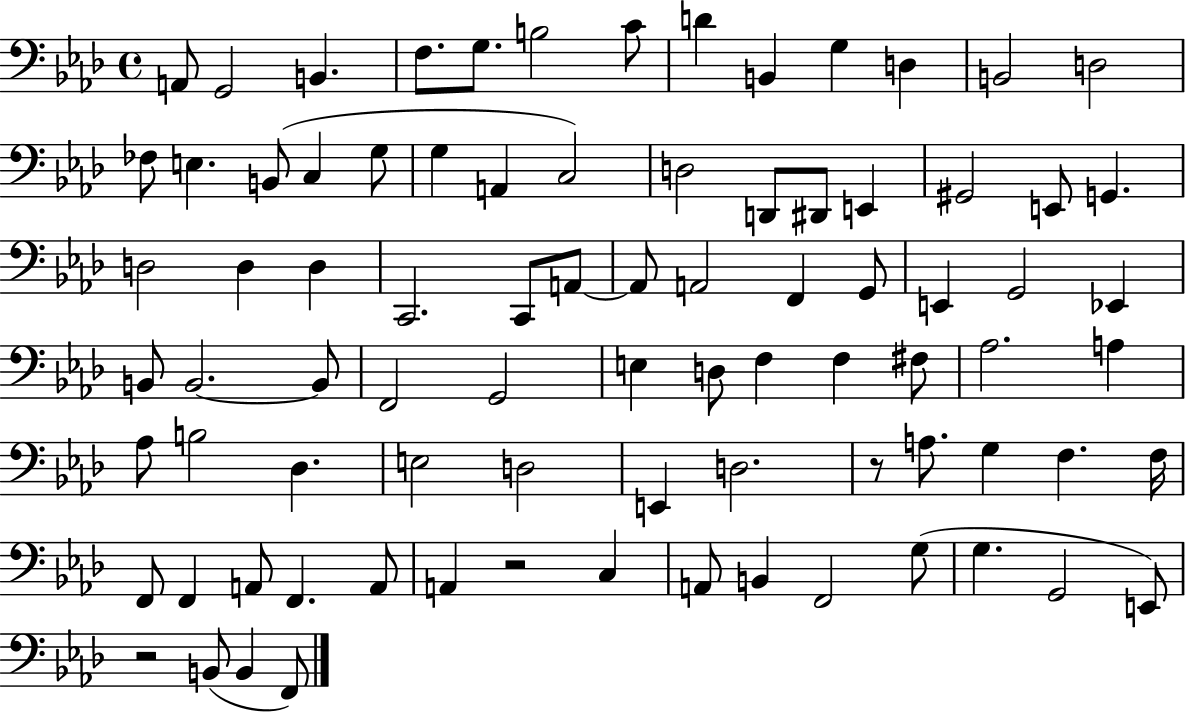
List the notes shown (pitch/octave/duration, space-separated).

A2/e G2/h B2/q. F3/e. G3/e. B3/h C4/e D4/q B2/q G3/q D3/q B2/h D3/h Fb3/e E3/q. B2/e C3/q G3/e G3/q A2/q C3/h D3/h D2/e D#2/e E2/q G#2/h E2/e G2/q. D3/h D3/q D3/q C2/h. C2/e A2/e A2/e A2/h F2/q G2/e E2/q G2/h Eb2/q B2/e B2/h. B2/e F2/h G2/h E3/q D3/e F3/q F3/q F#3/e Ab3/h. A3/q Ab3/e B3/h Db3/q. E3/h D3/h E2/q D3/h. R/e A3/e. G3/q F3/q. F3/s F2/e F2/q A2/e F2/q. A2/e A2/q R/h C3/q A2/e B2/q F2/h G3/e G3/q. G2/h E2/e R/h B2/e B2/q F2/e